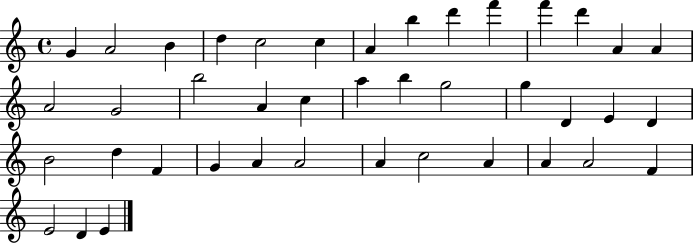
{
  \clef treble
  \time 4/4
  \defaultTimeSignature
  \key c \major
  g'4 a'2 b'4 | d''4 c''2 c''4 | a'4 b''4 d'''4 f'''4 | f'''4 d'''4 a'4 a'4 | \break a'2 g'2 | b''2 a'4 c''4 | a''4 b''4 g''2 | g''4 d'4 e'4 d'4 | \break b'2 d''4 f'4 | g'4 a'4 a'2 | a'4 c''2 a'4 | a'4 a'2 f'4 | \break e'2 d'4 e'4 | \bar "|."
}